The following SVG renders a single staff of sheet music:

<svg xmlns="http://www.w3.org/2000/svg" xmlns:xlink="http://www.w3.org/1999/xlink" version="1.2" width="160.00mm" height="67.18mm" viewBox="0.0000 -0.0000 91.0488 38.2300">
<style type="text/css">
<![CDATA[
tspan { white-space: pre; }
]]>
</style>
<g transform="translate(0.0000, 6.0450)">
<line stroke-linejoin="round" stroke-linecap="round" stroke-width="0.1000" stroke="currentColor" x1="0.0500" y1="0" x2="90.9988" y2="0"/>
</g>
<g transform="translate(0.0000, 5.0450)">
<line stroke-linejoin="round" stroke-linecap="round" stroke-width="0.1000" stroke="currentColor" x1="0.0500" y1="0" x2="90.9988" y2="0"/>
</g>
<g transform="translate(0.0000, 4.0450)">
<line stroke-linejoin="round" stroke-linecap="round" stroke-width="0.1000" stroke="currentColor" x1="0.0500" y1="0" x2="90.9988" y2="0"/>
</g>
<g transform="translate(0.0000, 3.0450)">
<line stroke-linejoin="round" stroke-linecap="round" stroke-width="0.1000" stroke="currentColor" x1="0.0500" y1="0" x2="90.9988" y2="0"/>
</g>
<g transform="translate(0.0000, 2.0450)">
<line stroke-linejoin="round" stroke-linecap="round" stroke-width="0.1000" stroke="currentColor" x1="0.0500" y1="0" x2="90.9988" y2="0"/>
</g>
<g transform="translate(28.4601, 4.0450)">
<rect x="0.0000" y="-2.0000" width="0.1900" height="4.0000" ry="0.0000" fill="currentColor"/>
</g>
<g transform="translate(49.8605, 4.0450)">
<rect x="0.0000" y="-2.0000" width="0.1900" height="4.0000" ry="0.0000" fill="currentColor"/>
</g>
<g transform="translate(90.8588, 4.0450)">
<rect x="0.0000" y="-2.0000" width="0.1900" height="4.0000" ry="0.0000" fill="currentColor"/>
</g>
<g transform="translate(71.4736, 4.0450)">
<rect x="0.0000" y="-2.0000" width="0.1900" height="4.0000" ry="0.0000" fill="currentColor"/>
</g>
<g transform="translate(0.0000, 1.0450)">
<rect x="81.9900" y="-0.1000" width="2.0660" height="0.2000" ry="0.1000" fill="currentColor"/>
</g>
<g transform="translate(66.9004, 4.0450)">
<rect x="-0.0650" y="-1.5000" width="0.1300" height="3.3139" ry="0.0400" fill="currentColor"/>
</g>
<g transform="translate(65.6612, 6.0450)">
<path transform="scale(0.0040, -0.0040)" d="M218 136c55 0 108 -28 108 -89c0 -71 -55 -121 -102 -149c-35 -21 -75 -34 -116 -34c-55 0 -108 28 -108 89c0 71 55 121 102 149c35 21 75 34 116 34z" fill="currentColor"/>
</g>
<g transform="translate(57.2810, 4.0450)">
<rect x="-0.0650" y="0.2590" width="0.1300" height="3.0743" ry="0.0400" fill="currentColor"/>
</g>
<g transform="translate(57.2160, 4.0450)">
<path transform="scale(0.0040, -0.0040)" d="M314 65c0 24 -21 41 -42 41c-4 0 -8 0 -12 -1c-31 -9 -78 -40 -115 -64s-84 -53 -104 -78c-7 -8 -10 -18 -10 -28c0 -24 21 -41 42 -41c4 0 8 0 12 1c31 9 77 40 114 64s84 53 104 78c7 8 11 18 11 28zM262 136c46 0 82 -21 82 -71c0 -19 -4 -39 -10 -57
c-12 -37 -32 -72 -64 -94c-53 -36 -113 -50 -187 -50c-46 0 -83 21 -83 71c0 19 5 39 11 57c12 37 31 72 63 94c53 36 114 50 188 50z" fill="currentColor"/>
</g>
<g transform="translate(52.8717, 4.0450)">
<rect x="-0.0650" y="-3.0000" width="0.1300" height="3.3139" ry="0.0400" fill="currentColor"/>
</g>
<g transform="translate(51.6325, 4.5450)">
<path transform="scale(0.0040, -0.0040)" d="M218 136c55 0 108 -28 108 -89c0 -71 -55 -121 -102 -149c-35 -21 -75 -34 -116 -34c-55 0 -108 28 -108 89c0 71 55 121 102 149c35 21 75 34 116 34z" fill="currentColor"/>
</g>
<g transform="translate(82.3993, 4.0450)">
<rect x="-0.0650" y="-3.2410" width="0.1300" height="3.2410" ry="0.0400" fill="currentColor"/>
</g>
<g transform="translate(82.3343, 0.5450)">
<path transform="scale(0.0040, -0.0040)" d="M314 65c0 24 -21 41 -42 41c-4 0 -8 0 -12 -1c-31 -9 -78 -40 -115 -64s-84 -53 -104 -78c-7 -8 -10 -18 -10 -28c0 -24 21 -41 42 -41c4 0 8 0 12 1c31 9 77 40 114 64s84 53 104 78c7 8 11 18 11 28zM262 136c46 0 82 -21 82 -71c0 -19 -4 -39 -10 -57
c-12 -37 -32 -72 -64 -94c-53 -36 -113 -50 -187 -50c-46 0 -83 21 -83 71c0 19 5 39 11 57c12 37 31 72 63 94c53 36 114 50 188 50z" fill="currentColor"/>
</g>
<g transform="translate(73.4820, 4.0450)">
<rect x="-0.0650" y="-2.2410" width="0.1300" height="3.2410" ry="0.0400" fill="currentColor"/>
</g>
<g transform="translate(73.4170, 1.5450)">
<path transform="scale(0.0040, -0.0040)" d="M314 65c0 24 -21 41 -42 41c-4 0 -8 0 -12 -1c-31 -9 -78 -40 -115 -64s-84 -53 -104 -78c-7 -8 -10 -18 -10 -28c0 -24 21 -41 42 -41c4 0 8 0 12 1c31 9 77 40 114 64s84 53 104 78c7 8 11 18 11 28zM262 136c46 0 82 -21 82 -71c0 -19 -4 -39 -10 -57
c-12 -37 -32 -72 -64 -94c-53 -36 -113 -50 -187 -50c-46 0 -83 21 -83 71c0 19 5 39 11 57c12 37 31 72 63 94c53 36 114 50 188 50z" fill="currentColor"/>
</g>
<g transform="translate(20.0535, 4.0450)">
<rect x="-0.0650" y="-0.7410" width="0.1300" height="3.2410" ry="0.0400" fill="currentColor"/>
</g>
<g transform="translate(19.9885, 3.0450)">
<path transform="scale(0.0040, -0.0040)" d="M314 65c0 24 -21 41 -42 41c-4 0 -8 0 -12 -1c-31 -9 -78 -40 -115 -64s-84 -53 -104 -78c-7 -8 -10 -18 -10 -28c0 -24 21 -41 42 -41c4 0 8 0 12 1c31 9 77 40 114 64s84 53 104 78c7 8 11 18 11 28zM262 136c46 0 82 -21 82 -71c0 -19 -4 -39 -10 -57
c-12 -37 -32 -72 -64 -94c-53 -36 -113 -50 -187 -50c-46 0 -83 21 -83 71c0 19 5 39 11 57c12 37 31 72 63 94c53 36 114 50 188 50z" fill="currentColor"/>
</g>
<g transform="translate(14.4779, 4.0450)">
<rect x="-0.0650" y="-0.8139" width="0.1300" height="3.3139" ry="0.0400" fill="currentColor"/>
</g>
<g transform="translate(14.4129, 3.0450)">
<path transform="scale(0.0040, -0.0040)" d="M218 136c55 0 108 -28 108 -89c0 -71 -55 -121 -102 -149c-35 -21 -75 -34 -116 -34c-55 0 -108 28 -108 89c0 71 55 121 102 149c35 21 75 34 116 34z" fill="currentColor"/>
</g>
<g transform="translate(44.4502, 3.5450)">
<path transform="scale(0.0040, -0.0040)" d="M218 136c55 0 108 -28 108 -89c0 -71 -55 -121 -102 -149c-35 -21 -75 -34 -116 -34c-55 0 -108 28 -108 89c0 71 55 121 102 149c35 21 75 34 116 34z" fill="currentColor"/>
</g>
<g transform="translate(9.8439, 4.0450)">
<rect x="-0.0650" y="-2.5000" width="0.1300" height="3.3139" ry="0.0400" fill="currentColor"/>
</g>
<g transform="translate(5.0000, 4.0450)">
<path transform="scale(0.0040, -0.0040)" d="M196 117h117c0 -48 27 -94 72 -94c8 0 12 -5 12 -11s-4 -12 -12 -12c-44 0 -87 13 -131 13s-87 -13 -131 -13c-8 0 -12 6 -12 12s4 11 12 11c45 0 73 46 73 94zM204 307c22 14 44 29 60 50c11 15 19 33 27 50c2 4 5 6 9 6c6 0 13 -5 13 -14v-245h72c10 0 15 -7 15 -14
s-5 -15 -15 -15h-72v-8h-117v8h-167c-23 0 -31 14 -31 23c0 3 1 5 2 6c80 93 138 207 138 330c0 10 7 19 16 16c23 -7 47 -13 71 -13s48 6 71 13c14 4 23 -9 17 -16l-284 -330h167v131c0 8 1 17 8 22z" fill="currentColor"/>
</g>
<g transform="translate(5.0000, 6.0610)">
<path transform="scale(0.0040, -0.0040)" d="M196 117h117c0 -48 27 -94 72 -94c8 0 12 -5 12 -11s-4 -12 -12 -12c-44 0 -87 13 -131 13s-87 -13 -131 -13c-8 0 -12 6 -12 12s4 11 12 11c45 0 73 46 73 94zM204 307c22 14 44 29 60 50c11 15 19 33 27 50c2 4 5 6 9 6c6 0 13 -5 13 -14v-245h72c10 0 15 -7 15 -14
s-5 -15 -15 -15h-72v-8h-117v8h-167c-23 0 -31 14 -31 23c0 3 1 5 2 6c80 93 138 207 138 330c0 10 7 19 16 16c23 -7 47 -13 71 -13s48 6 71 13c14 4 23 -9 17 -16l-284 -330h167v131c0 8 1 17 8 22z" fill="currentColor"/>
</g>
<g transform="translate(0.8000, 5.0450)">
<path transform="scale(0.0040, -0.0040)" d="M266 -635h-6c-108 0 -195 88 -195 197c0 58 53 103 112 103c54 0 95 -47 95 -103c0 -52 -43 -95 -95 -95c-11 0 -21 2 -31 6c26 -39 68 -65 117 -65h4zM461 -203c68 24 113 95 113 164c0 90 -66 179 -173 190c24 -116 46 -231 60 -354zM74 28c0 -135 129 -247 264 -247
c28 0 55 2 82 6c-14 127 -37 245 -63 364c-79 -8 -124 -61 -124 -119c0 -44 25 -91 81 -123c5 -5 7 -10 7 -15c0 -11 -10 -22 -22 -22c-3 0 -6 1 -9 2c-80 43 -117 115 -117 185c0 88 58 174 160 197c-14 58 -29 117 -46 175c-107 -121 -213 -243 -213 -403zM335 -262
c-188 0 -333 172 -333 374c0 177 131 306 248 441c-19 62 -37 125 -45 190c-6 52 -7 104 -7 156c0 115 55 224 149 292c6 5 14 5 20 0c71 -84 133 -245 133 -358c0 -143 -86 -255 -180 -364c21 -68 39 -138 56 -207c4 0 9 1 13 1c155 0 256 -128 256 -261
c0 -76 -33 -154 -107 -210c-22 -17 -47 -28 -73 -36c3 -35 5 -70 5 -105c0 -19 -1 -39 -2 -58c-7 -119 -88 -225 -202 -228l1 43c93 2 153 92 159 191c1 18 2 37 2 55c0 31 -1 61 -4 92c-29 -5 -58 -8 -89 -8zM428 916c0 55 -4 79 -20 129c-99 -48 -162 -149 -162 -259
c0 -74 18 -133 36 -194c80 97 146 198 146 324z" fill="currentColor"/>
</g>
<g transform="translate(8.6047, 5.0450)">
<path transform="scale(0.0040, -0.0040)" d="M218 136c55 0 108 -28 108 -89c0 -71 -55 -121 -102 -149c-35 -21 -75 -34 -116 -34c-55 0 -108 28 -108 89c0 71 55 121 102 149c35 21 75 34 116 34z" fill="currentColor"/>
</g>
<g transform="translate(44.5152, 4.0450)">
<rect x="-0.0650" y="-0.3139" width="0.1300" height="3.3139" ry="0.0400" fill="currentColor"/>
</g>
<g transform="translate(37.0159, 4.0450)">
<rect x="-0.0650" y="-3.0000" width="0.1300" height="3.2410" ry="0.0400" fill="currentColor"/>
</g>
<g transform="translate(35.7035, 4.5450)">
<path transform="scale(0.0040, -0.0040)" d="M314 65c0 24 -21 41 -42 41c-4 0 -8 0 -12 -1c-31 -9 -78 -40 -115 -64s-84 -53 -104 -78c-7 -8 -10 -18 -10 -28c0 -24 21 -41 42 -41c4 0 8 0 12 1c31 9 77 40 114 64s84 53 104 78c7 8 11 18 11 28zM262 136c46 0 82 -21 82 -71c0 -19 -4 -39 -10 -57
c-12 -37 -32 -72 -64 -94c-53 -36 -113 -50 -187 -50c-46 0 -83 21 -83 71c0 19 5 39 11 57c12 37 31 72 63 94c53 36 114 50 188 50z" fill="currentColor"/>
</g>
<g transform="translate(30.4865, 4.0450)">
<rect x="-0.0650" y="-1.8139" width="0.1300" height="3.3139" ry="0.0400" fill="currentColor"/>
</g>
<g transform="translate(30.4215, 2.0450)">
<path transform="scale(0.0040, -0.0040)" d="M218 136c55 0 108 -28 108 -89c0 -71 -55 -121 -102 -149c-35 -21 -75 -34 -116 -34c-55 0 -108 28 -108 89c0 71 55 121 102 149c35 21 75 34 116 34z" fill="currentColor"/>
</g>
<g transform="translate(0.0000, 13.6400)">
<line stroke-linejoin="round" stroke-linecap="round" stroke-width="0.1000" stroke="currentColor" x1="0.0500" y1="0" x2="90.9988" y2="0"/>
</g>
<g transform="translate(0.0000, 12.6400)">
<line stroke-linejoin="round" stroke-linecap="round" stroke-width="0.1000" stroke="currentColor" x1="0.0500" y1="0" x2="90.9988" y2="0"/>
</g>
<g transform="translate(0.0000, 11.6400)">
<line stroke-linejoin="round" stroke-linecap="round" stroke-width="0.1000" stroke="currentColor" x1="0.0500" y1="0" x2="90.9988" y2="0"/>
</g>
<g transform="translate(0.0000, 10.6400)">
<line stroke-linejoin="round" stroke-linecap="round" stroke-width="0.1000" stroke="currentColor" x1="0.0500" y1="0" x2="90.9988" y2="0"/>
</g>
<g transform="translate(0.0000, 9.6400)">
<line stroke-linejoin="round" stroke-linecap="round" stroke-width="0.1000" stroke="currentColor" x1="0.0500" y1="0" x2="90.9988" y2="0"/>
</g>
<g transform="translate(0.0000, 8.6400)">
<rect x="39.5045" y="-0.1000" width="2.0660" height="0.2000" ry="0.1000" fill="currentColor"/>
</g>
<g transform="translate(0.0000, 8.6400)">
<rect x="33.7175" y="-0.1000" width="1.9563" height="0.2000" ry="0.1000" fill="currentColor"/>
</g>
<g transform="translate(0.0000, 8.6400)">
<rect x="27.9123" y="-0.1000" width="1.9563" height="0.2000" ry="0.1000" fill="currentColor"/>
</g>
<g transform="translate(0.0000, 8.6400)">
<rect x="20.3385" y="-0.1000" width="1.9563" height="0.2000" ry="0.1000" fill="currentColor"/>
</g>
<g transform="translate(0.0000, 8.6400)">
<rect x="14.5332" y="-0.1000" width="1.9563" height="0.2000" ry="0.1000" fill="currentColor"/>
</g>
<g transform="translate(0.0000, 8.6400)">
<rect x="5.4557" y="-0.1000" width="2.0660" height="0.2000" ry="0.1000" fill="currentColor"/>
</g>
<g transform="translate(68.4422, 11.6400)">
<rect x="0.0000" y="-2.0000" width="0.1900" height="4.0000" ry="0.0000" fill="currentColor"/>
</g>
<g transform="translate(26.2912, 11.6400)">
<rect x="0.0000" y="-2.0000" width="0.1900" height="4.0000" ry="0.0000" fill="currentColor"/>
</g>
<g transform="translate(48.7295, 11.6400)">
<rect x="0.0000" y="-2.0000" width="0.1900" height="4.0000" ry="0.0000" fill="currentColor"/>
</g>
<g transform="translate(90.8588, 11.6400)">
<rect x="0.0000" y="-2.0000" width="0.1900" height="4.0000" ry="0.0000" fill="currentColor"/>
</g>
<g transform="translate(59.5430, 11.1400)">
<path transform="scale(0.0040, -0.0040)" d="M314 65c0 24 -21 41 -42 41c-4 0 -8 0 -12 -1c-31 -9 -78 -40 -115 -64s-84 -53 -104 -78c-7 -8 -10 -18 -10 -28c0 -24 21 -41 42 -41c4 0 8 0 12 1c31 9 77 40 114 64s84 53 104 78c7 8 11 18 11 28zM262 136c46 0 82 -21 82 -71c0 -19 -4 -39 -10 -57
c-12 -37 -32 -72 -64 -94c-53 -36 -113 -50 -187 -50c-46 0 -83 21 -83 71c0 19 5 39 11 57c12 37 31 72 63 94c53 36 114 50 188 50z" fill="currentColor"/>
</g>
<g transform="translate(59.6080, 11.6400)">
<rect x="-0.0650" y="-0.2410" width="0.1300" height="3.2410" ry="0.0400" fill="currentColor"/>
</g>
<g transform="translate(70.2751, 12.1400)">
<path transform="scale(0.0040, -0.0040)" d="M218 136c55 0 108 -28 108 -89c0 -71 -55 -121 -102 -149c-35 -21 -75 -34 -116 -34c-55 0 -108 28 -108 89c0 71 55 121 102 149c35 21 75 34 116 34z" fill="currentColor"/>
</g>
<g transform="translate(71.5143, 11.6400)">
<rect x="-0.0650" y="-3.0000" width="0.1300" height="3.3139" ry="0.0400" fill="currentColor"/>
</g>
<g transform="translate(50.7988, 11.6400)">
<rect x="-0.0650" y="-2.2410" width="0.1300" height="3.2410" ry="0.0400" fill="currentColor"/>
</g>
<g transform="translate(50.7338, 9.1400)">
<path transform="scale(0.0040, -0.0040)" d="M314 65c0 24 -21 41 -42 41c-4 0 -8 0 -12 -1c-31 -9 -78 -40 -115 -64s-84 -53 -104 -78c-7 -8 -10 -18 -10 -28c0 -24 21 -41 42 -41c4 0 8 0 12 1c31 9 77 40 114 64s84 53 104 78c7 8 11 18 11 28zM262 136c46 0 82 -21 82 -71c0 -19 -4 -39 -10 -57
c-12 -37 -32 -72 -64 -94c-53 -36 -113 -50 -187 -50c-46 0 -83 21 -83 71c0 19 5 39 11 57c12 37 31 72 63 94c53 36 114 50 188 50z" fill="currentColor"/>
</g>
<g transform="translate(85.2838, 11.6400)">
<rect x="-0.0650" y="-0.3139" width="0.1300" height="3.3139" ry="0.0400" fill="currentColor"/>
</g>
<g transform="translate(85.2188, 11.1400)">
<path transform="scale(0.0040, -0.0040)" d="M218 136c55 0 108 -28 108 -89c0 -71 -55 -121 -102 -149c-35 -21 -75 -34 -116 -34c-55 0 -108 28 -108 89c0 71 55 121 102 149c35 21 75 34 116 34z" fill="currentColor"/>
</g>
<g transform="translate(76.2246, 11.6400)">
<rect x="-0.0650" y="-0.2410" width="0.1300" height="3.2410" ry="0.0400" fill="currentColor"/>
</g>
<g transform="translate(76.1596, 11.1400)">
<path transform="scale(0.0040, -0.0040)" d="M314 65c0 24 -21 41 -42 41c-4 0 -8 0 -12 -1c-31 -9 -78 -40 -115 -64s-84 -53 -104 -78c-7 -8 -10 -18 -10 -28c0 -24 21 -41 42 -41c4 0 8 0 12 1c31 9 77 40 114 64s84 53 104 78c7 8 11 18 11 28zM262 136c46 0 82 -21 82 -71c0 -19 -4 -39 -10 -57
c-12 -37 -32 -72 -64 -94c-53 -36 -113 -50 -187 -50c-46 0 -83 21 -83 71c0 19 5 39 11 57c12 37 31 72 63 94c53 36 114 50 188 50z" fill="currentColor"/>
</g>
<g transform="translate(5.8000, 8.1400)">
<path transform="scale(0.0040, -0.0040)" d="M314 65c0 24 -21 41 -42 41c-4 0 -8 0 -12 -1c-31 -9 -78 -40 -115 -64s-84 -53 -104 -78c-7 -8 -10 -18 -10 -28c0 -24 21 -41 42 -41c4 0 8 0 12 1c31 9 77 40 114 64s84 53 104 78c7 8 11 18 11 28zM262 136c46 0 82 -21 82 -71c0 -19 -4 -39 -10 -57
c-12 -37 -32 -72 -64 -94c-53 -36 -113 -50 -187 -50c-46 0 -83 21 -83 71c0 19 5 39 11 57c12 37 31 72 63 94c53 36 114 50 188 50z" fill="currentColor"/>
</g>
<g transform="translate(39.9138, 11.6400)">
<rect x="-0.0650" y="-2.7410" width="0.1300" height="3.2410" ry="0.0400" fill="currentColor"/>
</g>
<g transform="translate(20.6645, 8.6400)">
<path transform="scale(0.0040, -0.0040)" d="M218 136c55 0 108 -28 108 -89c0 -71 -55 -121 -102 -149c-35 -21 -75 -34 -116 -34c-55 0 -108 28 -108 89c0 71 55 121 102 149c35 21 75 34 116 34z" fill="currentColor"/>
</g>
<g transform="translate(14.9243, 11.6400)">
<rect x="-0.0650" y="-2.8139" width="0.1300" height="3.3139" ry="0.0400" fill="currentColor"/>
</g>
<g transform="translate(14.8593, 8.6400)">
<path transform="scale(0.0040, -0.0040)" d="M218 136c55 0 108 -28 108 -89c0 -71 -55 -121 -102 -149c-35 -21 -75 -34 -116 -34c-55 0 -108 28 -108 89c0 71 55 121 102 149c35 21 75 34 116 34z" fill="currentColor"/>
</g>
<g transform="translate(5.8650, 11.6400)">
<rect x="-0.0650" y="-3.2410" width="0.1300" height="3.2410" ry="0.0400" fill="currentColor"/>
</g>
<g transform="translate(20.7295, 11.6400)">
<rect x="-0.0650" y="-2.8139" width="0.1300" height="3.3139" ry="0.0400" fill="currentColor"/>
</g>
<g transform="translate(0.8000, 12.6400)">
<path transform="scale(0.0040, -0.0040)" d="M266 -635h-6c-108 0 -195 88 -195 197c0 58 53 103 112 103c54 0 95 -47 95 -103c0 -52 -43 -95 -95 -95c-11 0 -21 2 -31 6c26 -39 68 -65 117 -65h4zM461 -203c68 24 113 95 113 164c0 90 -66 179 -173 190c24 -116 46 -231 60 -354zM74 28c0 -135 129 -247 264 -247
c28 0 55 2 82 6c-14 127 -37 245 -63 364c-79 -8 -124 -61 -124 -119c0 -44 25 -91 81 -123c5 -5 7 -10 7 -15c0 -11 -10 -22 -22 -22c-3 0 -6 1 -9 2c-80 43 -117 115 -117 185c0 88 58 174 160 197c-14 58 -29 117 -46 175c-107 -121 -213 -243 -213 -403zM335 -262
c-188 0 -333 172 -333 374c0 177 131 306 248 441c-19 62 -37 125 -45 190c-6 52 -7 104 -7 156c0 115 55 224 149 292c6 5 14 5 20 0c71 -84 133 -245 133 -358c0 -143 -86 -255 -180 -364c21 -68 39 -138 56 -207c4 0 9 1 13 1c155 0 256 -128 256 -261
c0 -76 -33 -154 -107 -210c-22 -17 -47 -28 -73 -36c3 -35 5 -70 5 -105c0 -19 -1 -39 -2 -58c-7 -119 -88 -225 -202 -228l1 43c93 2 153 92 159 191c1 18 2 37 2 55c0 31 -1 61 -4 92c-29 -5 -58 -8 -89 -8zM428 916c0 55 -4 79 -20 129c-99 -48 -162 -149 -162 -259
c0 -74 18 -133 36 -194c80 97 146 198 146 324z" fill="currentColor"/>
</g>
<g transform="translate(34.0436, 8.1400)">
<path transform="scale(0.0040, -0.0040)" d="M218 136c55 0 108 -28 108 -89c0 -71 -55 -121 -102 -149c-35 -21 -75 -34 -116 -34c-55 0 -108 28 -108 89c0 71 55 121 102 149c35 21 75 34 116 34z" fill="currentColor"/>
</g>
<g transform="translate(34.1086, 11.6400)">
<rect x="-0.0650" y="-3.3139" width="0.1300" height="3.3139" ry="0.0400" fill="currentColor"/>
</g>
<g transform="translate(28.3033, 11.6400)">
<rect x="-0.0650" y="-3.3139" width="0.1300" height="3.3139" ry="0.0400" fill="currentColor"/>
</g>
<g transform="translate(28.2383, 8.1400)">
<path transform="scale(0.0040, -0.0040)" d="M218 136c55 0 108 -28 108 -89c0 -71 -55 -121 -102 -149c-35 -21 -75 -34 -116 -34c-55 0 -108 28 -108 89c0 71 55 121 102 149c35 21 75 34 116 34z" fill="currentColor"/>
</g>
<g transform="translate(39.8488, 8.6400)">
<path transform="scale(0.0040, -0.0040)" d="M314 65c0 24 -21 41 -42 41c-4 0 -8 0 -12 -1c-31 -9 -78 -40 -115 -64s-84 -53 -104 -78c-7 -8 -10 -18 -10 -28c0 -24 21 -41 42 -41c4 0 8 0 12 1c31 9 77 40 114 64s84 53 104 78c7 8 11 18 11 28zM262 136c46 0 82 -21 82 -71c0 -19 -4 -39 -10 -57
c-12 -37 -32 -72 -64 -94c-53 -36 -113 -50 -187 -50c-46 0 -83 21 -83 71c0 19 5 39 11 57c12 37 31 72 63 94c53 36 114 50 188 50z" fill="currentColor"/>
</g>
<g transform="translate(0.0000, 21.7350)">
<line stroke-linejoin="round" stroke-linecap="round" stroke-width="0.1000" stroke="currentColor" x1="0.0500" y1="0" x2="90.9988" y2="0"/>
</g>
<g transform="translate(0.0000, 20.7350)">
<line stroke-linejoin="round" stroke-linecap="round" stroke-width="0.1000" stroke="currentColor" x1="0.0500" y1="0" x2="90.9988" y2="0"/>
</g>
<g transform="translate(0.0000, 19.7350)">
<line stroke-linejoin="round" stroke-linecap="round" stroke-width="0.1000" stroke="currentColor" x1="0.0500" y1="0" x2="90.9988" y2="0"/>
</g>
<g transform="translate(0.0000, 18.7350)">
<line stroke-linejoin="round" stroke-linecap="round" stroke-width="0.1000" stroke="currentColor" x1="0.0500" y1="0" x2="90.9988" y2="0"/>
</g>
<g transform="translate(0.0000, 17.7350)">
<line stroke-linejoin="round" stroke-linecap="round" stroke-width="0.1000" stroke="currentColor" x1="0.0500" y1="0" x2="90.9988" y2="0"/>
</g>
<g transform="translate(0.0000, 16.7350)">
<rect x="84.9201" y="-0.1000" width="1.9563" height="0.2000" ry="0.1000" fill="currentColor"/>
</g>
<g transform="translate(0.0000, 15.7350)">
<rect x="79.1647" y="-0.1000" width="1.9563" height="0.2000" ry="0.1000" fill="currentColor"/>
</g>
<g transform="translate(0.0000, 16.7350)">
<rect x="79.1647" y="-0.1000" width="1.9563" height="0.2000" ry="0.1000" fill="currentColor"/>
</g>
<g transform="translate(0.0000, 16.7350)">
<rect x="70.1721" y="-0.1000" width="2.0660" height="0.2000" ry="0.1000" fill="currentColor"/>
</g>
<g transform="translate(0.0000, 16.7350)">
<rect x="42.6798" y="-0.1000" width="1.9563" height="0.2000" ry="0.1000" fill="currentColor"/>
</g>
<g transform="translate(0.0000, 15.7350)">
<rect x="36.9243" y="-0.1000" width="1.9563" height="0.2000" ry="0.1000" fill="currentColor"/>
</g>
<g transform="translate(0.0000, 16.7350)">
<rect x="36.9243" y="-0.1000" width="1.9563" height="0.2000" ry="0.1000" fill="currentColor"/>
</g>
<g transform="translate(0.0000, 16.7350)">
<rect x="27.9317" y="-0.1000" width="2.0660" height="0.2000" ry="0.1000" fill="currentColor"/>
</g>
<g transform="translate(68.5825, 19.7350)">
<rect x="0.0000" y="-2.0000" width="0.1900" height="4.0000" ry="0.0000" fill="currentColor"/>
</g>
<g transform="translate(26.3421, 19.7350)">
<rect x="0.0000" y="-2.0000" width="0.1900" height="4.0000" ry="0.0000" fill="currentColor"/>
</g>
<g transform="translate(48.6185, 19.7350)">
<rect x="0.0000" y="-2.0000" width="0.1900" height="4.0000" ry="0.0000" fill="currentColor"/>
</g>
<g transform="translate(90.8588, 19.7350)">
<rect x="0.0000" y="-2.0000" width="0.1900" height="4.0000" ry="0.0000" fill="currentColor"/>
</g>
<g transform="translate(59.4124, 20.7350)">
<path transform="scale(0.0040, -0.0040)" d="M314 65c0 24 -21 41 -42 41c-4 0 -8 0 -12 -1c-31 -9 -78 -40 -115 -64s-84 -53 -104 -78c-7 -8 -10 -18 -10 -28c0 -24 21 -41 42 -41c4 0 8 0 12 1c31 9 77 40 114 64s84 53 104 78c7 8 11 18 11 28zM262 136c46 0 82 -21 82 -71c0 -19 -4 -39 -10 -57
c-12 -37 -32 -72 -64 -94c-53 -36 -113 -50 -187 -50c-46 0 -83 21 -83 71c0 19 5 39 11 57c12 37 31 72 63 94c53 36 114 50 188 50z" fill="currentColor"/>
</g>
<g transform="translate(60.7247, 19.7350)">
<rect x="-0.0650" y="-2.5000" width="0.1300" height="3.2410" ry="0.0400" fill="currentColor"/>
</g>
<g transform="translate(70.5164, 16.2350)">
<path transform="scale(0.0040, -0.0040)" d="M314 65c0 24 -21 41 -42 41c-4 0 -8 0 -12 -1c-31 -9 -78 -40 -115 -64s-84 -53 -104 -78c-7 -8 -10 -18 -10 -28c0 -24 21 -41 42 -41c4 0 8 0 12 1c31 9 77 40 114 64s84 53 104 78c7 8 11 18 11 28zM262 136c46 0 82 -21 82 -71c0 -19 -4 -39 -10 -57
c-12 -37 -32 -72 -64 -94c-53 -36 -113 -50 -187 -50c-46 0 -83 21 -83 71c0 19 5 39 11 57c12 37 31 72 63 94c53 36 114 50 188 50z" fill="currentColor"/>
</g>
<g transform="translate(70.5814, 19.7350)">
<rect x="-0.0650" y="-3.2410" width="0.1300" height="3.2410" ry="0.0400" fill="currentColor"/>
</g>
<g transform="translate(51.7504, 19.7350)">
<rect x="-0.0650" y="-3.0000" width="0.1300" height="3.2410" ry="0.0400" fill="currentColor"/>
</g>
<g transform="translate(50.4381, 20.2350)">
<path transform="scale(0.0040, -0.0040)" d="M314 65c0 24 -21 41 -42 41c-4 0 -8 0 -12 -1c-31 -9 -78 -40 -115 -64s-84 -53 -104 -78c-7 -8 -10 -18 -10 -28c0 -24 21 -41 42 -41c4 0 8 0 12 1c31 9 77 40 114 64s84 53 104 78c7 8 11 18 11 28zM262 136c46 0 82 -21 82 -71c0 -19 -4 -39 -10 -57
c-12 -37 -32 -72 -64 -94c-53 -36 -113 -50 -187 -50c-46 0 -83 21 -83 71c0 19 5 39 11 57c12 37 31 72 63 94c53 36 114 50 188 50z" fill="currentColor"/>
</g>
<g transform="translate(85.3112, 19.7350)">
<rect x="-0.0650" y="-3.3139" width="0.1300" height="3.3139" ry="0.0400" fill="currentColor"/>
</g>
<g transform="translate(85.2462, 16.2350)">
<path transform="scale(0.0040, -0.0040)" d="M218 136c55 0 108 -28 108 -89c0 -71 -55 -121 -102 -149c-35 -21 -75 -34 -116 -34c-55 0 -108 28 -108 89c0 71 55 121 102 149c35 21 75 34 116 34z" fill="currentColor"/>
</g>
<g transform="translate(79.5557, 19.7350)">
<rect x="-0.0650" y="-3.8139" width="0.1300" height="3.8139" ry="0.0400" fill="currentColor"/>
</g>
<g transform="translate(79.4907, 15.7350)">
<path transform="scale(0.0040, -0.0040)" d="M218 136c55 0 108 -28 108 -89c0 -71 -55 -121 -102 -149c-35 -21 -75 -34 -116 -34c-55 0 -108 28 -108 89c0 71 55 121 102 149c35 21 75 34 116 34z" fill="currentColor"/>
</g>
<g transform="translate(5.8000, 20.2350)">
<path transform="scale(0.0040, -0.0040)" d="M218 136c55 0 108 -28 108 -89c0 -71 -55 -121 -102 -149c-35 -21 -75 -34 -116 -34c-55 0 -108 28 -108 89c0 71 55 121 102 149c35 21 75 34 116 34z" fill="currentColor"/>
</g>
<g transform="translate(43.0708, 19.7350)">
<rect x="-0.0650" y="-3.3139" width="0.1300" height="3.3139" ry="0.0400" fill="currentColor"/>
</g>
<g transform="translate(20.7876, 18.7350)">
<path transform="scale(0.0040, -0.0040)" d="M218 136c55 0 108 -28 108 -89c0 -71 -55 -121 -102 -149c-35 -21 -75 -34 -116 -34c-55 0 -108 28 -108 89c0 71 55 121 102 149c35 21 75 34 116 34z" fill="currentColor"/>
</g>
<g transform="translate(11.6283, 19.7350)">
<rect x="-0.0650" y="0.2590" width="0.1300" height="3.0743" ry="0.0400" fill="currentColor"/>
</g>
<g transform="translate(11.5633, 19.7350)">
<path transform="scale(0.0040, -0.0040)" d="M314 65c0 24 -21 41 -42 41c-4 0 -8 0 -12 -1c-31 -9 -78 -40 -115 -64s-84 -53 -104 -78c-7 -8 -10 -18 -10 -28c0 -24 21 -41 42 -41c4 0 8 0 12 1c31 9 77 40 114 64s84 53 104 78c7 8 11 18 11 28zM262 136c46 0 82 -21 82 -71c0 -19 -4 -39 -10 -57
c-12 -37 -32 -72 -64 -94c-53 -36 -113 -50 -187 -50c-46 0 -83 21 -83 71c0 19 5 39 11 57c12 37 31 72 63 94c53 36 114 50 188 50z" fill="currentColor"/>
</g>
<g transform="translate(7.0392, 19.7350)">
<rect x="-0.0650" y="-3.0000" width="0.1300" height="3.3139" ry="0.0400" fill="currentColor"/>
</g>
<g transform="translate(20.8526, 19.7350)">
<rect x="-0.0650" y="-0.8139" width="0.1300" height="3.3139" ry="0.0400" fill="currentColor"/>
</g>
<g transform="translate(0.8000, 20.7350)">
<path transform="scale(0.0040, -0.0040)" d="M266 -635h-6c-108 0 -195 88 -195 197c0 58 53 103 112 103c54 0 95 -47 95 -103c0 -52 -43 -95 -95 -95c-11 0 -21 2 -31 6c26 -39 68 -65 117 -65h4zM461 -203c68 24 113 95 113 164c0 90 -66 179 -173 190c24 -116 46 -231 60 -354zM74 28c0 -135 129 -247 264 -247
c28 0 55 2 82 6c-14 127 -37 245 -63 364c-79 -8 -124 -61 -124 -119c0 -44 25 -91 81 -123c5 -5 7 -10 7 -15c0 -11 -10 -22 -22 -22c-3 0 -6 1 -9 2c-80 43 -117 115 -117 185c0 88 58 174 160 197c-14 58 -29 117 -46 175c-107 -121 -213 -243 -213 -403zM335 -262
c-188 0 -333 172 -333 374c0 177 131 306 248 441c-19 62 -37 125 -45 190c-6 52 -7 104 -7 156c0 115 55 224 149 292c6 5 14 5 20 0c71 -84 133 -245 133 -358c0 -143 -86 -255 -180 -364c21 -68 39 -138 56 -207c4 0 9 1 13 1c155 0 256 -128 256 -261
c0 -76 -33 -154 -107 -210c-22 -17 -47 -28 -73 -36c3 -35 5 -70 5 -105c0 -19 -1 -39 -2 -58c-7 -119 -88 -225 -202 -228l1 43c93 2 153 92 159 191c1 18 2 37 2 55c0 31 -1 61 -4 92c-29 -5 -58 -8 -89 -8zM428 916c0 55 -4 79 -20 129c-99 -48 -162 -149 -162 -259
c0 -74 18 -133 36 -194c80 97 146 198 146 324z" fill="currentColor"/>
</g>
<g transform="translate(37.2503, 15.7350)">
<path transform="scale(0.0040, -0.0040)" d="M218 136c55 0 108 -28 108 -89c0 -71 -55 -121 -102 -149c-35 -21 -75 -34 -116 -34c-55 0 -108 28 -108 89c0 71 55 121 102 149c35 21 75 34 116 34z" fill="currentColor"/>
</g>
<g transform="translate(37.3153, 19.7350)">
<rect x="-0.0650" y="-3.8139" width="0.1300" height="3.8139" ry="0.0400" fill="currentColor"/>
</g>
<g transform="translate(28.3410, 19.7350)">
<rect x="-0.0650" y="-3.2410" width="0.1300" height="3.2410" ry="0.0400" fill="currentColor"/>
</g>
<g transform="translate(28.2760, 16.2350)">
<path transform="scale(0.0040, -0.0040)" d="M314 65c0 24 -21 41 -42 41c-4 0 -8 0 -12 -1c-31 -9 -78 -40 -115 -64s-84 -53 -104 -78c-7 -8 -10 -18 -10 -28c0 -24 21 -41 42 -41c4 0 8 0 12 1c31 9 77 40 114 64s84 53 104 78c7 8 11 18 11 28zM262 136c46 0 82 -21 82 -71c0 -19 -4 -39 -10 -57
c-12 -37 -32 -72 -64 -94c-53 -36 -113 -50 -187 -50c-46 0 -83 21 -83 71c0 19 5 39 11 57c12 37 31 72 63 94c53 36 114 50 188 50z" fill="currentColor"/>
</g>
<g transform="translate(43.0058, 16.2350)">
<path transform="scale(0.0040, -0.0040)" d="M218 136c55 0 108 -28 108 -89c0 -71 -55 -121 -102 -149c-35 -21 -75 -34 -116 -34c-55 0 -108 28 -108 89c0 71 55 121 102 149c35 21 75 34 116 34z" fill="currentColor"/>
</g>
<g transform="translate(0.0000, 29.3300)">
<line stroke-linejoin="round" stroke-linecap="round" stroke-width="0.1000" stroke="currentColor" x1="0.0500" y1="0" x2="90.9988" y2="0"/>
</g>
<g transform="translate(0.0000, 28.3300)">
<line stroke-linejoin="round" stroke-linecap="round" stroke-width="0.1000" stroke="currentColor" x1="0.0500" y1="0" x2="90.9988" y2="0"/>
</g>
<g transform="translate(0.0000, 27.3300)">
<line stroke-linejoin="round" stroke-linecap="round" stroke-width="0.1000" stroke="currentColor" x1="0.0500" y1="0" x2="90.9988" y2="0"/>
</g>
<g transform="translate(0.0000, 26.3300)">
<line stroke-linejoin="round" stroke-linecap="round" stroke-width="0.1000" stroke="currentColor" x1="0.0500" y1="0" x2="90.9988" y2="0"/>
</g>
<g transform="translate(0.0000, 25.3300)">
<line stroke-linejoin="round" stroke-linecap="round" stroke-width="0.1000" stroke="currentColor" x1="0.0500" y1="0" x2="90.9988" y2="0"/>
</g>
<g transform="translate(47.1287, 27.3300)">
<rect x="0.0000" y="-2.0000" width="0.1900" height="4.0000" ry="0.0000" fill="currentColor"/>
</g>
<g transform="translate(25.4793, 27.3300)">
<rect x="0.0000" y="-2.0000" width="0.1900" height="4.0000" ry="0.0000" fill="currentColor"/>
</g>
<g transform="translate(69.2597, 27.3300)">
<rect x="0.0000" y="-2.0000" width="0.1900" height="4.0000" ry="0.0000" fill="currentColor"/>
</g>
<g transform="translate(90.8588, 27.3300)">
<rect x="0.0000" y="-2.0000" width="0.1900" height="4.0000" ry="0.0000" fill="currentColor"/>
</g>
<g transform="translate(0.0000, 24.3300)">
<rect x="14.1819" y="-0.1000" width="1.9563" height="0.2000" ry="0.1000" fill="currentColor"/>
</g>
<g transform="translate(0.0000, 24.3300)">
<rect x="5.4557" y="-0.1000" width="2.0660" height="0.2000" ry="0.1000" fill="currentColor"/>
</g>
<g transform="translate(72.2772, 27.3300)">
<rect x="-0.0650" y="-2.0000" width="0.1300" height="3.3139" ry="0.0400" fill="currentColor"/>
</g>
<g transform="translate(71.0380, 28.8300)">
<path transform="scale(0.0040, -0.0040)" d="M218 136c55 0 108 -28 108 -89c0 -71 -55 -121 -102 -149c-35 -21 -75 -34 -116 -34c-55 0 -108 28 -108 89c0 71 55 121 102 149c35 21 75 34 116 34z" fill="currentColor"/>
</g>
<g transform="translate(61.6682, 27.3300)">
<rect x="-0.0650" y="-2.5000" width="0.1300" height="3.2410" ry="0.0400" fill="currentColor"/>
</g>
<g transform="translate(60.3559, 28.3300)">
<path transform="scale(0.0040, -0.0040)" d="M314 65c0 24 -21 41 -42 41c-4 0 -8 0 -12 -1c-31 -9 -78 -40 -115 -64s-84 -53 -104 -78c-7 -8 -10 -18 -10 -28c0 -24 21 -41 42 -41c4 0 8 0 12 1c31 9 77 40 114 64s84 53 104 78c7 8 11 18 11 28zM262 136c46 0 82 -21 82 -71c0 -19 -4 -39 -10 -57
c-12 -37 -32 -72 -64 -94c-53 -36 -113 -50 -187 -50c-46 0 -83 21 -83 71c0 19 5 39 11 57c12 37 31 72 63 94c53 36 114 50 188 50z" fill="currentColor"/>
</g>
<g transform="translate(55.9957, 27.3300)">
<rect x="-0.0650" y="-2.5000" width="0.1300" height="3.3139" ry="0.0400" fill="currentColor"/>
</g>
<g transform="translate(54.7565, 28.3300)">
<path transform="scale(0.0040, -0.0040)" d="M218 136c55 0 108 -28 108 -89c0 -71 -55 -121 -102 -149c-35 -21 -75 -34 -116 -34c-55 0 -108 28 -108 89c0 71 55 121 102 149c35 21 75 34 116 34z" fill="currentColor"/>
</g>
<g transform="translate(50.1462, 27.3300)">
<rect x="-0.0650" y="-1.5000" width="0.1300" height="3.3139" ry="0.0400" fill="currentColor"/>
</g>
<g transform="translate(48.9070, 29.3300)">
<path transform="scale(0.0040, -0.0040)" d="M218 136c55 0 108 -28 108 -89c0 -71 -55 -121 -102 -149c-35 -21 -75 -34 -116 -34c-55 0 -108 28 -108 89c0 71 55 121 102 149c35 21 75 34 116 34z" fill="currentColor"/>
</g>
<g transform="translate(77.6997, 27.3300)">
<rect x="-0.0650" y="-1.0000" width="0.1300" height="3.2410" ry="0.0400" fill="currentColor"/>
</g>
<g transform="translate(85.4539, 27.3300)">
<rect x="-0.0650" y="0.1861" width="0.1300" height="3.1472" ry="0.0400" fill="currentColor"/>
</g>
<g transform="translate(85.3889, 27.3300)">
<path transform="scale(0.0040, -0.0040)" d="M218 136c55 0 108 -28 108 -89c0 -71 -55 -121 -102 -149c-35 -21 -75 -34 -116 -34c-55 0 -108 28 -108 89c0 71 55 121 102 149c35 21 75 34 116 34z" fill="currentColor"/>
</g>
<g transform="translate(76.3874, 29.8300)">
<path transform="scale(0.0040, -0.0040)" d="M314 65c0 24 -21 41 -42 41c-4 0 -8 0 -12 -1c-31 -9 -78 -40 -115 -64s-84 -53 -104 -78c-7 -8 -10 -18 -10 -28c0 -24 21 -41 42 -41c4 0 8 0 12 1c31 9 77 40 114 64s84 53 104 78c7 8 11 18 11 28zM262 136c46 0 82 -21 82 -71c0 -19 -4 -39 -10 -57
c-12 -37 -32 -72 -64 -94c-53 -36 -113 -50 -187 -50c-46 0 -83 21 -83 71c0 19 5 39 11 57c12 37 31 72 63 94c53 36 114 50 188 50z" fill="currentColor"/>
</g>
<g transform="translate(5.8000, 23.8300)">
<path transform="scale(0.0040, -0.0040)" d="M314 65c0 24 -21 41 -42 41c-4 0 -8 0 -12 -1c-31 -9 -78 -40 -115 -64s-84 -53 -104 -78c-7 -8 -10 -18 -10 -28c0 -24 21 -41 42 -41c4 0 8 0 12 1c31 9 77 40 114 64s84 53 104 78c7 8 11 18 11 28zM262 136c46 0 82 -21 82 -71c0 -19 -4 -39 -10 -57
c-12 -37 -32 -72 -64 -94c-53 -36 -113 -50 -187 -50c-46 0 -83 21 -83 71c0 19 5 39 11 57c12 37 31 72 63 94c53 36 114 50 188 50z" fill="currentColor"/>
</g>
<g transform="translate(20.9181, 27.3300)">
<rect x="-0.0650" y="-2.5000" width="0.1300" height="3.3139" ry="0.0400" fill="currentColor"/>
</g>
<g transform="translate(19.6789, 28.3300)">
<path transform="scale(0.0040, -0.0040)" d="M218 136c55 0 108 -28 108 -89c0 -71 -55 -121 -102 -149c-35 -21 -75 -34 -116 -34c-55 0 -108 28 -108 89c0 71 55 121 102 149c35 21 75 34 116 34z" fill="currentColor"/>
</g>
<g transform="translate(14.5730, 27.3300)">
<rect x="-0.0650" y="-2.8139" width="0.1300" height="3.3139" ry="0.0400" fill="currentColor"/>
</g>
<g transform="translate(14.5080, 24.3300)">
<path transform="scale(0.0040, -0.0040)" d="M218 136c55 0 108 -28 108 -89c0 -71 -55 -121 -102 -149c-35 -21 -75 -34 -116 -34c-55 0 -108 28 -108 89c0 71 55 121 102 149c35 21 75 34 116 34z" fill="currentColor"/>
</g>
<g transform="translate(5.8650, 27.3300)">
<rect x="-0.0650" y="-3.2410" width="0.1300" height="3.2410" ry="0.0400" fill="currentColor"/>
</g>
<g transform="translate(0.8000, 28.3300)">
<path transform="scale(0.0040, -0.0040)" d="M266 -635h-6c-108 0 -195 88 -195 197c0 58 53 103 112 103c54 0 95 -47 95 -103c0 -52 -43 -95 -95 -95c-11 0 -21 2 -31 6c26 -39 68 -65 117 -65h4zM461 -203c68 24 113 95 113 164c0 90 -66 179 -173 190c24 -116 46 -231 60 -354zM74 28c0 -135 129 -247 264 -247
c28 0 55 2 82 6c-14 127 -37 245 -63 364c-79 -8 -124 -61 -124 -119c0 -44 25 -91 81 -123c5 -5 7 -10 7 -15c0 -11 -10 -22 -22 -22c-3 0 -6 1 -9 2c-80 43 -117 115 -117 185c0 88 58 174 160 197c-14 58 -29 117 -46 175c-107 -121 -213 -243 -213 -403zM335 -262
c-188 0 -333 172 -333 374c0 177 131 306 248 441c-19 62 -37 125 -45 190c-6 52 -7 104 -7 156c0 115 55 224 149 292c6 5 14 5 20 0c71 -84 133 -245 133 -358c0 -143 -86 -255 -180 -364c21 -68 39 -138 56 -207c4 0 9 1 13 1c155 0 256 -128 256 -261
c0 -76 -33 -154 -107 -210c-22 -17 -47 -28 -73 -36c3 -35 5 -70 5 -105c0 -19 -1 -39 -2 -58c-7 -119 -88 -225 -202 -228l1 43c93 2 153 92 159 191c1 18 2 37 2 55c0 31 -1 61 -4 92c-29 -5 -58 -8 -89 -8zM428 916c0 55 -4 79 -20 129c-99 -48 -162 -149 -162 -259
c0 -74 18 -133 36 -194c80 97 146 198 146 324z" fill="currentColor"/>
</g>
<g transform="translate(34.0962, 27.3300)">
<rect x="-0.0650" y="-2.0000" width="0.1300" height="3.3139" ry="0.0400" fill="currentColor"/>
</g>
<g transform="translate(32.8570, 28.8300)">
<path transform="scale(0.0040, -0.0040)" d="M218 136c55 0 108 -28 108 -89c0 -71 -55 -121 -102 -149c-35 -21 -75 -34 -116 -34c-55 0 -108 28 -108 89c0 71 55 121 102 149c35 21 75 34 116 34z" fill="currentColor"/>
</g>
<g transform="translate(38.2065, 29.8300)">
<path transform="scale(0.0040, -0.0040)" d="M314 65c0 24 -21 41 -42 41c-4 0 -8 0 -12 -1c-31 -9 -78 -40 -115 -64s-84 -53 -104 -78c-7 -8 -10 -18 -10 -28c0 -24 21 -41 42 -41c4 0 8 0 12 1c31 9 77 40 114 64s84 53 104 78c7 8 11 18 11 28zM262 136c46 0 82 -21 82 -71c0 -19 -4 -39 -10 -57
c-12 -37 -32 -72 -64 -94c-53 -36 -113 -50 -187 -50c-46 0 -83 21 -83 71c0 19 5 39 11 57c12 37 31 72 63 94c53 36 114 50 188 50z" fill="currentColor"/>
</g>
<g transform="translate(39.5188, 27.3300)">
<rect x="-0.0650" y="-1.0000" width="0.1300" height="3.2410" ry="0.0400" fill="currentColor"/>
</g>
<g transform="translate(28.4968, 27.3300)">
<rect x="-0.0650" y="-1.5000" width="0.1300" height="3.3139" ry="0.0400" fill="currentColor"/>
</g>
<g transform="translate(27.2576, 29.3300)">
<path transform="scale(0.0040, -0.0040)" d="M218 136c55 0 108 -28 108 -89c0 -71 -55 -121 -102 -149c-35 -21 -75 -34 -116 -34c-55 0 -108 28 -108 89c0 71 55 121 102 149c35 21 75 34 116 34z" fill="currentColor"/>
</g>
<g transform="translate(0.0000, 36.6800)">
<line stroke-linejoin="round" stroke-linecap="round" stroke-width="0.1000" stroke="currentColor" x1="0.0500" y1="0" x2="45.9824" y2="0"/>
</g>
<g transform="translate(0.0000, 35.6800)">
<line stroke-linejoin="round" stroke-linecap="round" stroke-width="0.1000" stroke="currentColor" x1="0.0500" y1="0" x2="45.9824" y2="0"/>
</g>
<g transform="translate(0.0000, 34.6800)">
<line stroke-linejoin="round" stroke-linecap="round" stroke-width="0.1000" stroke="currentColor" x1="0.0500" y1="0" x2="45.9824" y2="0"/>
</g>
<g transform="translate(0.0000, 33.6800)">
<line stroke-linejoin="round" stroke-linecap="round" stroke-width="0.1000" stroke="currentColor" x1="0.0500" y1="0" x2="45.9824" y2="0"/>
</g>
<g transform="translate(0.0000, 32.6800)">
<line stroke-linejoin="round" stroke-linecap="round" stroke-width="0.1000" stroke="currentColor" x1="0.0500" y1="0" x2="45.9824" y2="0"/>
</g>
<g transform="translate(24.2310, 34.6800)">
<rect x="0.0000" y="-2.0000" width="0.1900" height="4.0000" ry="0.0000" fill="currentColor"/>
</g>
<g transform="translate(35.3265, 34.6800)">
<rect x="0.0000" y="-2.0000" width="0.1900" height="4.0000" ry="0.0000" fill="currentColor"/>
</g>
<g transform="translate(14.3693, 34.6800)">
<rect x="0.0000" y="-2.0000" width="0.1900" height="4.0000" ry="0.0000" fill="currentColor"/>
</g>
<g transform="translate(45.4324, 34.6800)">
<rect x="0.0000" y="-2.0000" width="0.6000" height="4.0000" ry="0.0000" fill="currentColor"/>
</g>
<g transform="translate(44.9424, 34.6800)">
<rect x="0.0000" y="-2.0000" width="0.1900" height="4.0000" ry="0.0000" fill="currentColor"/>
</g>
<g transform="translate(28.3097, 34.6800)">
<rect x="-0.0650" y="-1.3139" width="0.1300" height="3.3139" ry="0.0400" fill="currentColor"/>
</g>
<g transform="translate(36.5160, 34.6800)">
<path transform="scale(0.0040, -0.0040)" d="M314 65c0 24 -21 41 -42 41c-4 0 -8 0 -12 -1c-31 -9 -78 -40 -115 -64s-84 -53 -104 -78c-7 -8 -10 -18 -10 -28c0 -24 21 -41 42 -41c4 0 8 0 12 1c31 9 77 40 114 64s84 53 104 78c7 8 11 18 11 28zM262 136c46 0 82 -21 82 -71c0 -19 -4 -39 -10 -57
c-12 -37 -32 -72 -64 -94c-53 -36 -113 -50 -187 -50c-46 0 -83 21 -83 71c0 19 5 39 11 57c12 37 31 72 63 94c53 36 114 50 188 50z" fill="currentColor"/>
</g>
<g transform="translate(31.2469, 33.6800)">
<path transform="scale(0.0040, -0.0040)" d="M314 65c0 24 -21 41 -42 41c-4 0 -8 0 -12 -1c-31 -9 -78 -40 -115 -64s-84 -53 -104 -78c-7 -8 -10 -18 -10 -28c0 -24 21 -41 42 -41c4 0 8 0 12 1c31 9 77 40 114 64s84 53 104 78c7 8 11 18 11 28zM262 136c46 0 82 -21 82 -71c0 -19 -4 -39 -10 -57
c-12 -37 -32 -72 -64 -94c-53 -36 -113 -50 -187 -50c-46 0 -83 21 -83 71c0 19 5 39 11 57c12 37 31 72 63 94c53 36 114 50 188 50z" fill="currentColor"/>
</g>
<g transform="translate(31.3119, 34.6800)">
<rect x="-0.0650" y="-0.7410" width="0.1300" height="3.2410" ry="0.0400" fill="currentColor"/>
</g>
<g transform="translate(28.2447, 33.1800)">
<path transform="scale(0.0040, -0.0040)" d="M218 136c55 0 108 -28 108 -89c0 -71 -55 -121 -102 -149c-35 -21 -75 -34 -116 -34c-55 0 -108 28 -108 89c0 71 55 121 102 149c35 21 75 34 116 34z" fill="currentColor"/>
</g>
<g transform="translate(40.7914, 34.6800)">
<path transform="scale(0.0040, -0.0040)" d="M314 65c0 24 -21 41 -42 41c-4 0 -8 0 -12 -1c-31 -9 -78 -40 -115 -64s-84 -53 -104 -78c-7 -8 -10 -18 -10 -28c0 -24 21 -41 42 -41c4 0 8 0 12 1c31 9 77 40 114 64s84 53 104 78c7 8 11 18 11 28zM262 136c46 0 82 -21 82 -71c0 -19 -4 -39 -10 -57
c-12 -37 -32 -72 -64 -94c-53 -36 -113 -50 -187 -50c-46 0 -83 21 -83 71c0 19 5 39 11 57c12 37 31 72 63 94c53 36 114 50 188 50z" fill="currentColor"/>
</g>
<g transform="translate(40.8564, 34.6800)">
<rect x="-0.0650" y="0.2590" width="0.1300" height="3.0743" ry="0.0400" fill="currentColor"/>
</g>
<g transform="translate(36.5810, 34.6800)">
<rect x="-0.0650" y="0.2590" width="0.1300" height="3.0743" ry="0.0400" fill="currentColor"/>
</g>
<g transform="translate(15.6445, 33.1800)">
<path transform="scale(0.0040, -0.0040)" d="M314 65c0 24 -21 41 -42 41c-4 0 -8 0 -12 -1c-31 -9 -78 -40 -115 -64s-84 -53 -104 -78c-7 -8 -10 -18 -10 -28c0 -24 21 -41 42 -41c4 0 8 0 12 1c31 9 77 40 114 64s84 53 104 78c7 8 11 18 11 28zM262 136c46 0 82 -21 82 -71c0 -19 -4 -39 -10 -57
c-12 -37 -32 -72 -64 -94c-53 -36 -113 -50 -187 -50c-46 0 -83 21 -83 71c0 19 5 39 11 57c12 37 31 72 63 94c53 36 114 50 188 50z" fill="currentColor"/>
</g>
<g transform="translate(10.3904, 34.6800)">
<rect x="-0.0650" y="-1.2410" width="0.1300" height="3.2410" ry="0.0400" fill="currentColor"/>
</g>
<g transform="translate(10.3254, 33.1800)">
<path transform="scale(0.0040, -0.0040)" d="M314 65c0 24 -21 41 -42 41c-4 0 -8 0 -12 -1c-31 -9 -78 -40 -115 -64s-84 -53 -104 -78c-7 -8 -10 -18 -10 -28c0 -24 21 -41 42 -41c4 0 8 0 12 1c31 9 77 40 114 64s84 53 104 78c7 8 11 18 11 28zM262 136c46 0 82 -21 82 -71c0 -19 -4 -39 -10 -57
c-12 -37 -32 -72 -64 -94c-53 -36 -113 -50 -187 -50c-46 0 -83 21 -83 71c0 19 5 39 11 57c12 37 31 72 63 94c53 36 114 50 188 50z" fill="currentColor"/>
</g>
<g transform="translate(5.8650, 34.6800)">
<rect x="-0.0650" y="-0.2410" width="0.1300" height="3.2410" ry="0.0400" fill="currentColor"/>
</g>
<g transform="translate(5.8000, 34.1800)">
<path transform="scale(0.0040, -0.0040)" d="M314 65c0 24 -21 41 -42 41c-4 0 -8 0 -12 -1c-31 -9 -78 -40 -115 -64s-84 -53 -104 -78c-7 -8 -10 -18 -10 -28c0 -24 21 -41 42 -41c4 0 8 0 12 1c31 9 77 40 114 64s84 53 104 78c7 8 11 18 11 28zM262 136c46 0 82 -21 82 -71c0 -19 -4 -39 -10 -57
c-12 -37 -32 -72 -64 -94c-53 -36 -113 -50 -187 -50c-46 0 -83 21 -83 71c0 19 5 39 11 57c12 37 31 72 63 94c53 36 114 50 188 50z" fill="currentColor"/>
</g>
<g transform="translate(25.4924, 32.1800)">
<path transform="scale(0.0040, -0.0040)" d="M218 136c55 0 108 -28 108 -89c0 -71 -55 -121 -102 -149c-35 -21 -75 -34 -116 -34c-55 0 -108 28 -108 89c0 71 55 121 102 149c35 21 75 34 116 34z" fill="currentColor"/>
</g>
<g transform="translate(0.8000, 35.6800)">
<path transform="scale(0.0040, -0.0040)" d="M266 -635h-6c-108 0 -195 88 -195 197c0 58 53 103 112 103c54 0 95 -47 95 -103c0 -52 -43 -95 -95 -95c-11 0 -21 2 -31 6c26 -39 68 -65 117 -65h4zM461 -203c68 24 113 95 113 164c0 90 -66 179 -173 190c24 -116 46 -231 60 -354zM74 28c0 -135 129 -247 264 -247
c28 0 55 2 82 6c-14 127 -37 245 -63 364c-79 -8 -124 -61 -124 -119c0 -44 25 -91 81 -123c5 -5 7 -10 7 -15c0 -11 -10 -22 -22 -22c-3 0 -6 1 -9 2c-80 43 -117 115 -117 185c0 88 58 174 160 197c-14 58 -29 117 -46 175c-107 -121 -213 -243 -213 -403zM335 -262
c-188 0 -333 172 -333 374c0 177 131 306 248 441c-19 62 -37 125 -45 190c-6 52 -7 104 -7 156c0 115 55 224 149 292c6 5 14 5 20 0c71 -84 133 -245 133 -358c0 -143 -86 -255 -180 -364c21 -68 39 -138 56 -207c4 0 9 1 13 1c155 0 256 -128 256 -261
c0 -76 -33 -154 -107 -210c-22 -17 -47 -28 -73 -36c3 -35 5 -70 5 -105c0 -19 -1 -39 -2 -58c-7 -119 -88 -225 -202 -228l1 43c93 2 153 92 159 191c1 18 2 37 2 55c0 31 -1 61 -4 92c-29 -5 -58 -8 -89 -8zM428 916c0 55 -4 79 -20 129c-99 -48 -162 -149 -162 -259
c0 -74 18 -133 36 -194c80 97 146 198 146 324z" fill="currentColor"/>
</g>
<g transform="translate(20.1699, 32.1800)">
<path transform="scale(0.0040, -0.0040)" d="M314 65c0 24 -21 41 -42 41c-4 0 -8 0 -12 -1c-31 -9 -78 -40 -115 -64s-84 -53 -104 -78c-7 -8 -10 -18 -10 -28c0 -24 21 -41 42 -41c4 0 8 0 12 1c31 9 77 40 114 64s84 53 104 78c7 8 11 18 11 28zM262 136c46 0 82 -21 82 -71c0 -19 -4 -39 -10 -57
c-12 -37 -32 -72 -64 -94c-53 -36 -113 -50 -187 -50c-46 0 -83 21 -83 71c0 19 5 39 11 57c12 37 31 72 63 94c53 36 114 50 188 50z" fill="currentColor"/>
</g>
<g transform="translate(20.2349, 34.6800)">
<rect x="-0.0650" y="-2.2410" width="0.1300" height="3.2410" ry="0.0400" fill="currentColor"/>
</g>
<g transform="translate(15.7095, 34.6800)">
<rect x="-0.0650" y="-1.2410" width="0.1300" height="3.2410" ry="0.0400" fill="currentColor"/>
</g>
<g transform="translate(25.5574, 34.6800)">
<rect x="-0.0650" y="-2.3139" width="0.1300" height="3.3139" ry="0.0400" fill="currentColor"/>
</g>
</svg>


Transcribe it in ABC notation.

X:1
T:
M:4/4
L:1/8
K:C
G2 d2 d4 | f2 A4 c2 | A2 B4 E2 | g4 b4 |
b4 a2 a2 | b2 b2 a4 | g4 c4 | A2 c4 c2 |
A2 B4 d2 | b4 c'2 b2 | A4 G4 | b4 c'2 b2 |
b4 a2 G2 | E2 F2 D4 | E2 G2 G4 | F2 D4 B2 |
c4 e4 | e4 g4 | g2 e2 d4 | B4 B4 |]